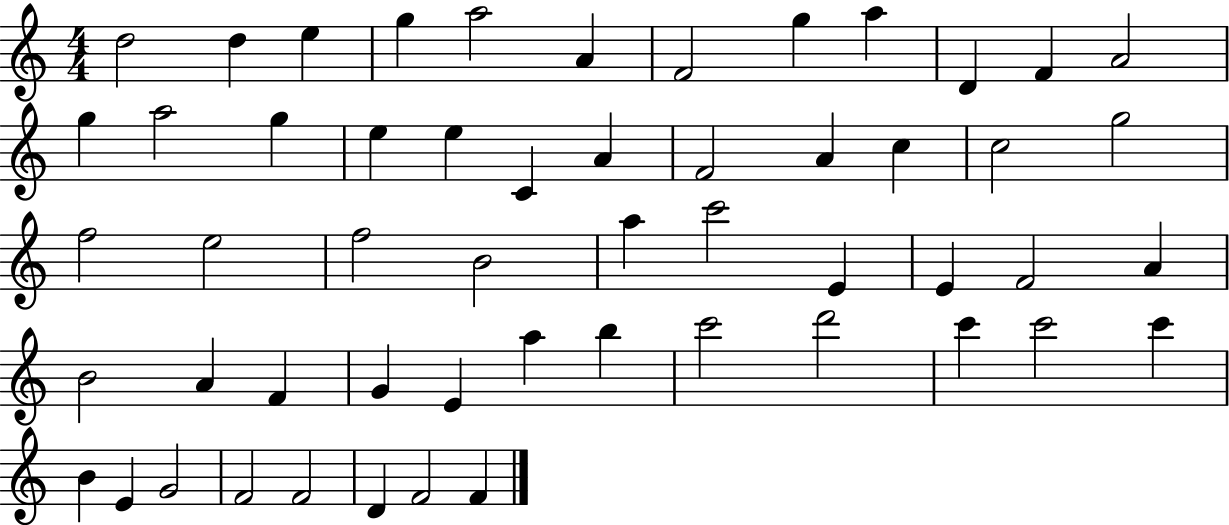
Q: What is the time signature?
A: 4/4